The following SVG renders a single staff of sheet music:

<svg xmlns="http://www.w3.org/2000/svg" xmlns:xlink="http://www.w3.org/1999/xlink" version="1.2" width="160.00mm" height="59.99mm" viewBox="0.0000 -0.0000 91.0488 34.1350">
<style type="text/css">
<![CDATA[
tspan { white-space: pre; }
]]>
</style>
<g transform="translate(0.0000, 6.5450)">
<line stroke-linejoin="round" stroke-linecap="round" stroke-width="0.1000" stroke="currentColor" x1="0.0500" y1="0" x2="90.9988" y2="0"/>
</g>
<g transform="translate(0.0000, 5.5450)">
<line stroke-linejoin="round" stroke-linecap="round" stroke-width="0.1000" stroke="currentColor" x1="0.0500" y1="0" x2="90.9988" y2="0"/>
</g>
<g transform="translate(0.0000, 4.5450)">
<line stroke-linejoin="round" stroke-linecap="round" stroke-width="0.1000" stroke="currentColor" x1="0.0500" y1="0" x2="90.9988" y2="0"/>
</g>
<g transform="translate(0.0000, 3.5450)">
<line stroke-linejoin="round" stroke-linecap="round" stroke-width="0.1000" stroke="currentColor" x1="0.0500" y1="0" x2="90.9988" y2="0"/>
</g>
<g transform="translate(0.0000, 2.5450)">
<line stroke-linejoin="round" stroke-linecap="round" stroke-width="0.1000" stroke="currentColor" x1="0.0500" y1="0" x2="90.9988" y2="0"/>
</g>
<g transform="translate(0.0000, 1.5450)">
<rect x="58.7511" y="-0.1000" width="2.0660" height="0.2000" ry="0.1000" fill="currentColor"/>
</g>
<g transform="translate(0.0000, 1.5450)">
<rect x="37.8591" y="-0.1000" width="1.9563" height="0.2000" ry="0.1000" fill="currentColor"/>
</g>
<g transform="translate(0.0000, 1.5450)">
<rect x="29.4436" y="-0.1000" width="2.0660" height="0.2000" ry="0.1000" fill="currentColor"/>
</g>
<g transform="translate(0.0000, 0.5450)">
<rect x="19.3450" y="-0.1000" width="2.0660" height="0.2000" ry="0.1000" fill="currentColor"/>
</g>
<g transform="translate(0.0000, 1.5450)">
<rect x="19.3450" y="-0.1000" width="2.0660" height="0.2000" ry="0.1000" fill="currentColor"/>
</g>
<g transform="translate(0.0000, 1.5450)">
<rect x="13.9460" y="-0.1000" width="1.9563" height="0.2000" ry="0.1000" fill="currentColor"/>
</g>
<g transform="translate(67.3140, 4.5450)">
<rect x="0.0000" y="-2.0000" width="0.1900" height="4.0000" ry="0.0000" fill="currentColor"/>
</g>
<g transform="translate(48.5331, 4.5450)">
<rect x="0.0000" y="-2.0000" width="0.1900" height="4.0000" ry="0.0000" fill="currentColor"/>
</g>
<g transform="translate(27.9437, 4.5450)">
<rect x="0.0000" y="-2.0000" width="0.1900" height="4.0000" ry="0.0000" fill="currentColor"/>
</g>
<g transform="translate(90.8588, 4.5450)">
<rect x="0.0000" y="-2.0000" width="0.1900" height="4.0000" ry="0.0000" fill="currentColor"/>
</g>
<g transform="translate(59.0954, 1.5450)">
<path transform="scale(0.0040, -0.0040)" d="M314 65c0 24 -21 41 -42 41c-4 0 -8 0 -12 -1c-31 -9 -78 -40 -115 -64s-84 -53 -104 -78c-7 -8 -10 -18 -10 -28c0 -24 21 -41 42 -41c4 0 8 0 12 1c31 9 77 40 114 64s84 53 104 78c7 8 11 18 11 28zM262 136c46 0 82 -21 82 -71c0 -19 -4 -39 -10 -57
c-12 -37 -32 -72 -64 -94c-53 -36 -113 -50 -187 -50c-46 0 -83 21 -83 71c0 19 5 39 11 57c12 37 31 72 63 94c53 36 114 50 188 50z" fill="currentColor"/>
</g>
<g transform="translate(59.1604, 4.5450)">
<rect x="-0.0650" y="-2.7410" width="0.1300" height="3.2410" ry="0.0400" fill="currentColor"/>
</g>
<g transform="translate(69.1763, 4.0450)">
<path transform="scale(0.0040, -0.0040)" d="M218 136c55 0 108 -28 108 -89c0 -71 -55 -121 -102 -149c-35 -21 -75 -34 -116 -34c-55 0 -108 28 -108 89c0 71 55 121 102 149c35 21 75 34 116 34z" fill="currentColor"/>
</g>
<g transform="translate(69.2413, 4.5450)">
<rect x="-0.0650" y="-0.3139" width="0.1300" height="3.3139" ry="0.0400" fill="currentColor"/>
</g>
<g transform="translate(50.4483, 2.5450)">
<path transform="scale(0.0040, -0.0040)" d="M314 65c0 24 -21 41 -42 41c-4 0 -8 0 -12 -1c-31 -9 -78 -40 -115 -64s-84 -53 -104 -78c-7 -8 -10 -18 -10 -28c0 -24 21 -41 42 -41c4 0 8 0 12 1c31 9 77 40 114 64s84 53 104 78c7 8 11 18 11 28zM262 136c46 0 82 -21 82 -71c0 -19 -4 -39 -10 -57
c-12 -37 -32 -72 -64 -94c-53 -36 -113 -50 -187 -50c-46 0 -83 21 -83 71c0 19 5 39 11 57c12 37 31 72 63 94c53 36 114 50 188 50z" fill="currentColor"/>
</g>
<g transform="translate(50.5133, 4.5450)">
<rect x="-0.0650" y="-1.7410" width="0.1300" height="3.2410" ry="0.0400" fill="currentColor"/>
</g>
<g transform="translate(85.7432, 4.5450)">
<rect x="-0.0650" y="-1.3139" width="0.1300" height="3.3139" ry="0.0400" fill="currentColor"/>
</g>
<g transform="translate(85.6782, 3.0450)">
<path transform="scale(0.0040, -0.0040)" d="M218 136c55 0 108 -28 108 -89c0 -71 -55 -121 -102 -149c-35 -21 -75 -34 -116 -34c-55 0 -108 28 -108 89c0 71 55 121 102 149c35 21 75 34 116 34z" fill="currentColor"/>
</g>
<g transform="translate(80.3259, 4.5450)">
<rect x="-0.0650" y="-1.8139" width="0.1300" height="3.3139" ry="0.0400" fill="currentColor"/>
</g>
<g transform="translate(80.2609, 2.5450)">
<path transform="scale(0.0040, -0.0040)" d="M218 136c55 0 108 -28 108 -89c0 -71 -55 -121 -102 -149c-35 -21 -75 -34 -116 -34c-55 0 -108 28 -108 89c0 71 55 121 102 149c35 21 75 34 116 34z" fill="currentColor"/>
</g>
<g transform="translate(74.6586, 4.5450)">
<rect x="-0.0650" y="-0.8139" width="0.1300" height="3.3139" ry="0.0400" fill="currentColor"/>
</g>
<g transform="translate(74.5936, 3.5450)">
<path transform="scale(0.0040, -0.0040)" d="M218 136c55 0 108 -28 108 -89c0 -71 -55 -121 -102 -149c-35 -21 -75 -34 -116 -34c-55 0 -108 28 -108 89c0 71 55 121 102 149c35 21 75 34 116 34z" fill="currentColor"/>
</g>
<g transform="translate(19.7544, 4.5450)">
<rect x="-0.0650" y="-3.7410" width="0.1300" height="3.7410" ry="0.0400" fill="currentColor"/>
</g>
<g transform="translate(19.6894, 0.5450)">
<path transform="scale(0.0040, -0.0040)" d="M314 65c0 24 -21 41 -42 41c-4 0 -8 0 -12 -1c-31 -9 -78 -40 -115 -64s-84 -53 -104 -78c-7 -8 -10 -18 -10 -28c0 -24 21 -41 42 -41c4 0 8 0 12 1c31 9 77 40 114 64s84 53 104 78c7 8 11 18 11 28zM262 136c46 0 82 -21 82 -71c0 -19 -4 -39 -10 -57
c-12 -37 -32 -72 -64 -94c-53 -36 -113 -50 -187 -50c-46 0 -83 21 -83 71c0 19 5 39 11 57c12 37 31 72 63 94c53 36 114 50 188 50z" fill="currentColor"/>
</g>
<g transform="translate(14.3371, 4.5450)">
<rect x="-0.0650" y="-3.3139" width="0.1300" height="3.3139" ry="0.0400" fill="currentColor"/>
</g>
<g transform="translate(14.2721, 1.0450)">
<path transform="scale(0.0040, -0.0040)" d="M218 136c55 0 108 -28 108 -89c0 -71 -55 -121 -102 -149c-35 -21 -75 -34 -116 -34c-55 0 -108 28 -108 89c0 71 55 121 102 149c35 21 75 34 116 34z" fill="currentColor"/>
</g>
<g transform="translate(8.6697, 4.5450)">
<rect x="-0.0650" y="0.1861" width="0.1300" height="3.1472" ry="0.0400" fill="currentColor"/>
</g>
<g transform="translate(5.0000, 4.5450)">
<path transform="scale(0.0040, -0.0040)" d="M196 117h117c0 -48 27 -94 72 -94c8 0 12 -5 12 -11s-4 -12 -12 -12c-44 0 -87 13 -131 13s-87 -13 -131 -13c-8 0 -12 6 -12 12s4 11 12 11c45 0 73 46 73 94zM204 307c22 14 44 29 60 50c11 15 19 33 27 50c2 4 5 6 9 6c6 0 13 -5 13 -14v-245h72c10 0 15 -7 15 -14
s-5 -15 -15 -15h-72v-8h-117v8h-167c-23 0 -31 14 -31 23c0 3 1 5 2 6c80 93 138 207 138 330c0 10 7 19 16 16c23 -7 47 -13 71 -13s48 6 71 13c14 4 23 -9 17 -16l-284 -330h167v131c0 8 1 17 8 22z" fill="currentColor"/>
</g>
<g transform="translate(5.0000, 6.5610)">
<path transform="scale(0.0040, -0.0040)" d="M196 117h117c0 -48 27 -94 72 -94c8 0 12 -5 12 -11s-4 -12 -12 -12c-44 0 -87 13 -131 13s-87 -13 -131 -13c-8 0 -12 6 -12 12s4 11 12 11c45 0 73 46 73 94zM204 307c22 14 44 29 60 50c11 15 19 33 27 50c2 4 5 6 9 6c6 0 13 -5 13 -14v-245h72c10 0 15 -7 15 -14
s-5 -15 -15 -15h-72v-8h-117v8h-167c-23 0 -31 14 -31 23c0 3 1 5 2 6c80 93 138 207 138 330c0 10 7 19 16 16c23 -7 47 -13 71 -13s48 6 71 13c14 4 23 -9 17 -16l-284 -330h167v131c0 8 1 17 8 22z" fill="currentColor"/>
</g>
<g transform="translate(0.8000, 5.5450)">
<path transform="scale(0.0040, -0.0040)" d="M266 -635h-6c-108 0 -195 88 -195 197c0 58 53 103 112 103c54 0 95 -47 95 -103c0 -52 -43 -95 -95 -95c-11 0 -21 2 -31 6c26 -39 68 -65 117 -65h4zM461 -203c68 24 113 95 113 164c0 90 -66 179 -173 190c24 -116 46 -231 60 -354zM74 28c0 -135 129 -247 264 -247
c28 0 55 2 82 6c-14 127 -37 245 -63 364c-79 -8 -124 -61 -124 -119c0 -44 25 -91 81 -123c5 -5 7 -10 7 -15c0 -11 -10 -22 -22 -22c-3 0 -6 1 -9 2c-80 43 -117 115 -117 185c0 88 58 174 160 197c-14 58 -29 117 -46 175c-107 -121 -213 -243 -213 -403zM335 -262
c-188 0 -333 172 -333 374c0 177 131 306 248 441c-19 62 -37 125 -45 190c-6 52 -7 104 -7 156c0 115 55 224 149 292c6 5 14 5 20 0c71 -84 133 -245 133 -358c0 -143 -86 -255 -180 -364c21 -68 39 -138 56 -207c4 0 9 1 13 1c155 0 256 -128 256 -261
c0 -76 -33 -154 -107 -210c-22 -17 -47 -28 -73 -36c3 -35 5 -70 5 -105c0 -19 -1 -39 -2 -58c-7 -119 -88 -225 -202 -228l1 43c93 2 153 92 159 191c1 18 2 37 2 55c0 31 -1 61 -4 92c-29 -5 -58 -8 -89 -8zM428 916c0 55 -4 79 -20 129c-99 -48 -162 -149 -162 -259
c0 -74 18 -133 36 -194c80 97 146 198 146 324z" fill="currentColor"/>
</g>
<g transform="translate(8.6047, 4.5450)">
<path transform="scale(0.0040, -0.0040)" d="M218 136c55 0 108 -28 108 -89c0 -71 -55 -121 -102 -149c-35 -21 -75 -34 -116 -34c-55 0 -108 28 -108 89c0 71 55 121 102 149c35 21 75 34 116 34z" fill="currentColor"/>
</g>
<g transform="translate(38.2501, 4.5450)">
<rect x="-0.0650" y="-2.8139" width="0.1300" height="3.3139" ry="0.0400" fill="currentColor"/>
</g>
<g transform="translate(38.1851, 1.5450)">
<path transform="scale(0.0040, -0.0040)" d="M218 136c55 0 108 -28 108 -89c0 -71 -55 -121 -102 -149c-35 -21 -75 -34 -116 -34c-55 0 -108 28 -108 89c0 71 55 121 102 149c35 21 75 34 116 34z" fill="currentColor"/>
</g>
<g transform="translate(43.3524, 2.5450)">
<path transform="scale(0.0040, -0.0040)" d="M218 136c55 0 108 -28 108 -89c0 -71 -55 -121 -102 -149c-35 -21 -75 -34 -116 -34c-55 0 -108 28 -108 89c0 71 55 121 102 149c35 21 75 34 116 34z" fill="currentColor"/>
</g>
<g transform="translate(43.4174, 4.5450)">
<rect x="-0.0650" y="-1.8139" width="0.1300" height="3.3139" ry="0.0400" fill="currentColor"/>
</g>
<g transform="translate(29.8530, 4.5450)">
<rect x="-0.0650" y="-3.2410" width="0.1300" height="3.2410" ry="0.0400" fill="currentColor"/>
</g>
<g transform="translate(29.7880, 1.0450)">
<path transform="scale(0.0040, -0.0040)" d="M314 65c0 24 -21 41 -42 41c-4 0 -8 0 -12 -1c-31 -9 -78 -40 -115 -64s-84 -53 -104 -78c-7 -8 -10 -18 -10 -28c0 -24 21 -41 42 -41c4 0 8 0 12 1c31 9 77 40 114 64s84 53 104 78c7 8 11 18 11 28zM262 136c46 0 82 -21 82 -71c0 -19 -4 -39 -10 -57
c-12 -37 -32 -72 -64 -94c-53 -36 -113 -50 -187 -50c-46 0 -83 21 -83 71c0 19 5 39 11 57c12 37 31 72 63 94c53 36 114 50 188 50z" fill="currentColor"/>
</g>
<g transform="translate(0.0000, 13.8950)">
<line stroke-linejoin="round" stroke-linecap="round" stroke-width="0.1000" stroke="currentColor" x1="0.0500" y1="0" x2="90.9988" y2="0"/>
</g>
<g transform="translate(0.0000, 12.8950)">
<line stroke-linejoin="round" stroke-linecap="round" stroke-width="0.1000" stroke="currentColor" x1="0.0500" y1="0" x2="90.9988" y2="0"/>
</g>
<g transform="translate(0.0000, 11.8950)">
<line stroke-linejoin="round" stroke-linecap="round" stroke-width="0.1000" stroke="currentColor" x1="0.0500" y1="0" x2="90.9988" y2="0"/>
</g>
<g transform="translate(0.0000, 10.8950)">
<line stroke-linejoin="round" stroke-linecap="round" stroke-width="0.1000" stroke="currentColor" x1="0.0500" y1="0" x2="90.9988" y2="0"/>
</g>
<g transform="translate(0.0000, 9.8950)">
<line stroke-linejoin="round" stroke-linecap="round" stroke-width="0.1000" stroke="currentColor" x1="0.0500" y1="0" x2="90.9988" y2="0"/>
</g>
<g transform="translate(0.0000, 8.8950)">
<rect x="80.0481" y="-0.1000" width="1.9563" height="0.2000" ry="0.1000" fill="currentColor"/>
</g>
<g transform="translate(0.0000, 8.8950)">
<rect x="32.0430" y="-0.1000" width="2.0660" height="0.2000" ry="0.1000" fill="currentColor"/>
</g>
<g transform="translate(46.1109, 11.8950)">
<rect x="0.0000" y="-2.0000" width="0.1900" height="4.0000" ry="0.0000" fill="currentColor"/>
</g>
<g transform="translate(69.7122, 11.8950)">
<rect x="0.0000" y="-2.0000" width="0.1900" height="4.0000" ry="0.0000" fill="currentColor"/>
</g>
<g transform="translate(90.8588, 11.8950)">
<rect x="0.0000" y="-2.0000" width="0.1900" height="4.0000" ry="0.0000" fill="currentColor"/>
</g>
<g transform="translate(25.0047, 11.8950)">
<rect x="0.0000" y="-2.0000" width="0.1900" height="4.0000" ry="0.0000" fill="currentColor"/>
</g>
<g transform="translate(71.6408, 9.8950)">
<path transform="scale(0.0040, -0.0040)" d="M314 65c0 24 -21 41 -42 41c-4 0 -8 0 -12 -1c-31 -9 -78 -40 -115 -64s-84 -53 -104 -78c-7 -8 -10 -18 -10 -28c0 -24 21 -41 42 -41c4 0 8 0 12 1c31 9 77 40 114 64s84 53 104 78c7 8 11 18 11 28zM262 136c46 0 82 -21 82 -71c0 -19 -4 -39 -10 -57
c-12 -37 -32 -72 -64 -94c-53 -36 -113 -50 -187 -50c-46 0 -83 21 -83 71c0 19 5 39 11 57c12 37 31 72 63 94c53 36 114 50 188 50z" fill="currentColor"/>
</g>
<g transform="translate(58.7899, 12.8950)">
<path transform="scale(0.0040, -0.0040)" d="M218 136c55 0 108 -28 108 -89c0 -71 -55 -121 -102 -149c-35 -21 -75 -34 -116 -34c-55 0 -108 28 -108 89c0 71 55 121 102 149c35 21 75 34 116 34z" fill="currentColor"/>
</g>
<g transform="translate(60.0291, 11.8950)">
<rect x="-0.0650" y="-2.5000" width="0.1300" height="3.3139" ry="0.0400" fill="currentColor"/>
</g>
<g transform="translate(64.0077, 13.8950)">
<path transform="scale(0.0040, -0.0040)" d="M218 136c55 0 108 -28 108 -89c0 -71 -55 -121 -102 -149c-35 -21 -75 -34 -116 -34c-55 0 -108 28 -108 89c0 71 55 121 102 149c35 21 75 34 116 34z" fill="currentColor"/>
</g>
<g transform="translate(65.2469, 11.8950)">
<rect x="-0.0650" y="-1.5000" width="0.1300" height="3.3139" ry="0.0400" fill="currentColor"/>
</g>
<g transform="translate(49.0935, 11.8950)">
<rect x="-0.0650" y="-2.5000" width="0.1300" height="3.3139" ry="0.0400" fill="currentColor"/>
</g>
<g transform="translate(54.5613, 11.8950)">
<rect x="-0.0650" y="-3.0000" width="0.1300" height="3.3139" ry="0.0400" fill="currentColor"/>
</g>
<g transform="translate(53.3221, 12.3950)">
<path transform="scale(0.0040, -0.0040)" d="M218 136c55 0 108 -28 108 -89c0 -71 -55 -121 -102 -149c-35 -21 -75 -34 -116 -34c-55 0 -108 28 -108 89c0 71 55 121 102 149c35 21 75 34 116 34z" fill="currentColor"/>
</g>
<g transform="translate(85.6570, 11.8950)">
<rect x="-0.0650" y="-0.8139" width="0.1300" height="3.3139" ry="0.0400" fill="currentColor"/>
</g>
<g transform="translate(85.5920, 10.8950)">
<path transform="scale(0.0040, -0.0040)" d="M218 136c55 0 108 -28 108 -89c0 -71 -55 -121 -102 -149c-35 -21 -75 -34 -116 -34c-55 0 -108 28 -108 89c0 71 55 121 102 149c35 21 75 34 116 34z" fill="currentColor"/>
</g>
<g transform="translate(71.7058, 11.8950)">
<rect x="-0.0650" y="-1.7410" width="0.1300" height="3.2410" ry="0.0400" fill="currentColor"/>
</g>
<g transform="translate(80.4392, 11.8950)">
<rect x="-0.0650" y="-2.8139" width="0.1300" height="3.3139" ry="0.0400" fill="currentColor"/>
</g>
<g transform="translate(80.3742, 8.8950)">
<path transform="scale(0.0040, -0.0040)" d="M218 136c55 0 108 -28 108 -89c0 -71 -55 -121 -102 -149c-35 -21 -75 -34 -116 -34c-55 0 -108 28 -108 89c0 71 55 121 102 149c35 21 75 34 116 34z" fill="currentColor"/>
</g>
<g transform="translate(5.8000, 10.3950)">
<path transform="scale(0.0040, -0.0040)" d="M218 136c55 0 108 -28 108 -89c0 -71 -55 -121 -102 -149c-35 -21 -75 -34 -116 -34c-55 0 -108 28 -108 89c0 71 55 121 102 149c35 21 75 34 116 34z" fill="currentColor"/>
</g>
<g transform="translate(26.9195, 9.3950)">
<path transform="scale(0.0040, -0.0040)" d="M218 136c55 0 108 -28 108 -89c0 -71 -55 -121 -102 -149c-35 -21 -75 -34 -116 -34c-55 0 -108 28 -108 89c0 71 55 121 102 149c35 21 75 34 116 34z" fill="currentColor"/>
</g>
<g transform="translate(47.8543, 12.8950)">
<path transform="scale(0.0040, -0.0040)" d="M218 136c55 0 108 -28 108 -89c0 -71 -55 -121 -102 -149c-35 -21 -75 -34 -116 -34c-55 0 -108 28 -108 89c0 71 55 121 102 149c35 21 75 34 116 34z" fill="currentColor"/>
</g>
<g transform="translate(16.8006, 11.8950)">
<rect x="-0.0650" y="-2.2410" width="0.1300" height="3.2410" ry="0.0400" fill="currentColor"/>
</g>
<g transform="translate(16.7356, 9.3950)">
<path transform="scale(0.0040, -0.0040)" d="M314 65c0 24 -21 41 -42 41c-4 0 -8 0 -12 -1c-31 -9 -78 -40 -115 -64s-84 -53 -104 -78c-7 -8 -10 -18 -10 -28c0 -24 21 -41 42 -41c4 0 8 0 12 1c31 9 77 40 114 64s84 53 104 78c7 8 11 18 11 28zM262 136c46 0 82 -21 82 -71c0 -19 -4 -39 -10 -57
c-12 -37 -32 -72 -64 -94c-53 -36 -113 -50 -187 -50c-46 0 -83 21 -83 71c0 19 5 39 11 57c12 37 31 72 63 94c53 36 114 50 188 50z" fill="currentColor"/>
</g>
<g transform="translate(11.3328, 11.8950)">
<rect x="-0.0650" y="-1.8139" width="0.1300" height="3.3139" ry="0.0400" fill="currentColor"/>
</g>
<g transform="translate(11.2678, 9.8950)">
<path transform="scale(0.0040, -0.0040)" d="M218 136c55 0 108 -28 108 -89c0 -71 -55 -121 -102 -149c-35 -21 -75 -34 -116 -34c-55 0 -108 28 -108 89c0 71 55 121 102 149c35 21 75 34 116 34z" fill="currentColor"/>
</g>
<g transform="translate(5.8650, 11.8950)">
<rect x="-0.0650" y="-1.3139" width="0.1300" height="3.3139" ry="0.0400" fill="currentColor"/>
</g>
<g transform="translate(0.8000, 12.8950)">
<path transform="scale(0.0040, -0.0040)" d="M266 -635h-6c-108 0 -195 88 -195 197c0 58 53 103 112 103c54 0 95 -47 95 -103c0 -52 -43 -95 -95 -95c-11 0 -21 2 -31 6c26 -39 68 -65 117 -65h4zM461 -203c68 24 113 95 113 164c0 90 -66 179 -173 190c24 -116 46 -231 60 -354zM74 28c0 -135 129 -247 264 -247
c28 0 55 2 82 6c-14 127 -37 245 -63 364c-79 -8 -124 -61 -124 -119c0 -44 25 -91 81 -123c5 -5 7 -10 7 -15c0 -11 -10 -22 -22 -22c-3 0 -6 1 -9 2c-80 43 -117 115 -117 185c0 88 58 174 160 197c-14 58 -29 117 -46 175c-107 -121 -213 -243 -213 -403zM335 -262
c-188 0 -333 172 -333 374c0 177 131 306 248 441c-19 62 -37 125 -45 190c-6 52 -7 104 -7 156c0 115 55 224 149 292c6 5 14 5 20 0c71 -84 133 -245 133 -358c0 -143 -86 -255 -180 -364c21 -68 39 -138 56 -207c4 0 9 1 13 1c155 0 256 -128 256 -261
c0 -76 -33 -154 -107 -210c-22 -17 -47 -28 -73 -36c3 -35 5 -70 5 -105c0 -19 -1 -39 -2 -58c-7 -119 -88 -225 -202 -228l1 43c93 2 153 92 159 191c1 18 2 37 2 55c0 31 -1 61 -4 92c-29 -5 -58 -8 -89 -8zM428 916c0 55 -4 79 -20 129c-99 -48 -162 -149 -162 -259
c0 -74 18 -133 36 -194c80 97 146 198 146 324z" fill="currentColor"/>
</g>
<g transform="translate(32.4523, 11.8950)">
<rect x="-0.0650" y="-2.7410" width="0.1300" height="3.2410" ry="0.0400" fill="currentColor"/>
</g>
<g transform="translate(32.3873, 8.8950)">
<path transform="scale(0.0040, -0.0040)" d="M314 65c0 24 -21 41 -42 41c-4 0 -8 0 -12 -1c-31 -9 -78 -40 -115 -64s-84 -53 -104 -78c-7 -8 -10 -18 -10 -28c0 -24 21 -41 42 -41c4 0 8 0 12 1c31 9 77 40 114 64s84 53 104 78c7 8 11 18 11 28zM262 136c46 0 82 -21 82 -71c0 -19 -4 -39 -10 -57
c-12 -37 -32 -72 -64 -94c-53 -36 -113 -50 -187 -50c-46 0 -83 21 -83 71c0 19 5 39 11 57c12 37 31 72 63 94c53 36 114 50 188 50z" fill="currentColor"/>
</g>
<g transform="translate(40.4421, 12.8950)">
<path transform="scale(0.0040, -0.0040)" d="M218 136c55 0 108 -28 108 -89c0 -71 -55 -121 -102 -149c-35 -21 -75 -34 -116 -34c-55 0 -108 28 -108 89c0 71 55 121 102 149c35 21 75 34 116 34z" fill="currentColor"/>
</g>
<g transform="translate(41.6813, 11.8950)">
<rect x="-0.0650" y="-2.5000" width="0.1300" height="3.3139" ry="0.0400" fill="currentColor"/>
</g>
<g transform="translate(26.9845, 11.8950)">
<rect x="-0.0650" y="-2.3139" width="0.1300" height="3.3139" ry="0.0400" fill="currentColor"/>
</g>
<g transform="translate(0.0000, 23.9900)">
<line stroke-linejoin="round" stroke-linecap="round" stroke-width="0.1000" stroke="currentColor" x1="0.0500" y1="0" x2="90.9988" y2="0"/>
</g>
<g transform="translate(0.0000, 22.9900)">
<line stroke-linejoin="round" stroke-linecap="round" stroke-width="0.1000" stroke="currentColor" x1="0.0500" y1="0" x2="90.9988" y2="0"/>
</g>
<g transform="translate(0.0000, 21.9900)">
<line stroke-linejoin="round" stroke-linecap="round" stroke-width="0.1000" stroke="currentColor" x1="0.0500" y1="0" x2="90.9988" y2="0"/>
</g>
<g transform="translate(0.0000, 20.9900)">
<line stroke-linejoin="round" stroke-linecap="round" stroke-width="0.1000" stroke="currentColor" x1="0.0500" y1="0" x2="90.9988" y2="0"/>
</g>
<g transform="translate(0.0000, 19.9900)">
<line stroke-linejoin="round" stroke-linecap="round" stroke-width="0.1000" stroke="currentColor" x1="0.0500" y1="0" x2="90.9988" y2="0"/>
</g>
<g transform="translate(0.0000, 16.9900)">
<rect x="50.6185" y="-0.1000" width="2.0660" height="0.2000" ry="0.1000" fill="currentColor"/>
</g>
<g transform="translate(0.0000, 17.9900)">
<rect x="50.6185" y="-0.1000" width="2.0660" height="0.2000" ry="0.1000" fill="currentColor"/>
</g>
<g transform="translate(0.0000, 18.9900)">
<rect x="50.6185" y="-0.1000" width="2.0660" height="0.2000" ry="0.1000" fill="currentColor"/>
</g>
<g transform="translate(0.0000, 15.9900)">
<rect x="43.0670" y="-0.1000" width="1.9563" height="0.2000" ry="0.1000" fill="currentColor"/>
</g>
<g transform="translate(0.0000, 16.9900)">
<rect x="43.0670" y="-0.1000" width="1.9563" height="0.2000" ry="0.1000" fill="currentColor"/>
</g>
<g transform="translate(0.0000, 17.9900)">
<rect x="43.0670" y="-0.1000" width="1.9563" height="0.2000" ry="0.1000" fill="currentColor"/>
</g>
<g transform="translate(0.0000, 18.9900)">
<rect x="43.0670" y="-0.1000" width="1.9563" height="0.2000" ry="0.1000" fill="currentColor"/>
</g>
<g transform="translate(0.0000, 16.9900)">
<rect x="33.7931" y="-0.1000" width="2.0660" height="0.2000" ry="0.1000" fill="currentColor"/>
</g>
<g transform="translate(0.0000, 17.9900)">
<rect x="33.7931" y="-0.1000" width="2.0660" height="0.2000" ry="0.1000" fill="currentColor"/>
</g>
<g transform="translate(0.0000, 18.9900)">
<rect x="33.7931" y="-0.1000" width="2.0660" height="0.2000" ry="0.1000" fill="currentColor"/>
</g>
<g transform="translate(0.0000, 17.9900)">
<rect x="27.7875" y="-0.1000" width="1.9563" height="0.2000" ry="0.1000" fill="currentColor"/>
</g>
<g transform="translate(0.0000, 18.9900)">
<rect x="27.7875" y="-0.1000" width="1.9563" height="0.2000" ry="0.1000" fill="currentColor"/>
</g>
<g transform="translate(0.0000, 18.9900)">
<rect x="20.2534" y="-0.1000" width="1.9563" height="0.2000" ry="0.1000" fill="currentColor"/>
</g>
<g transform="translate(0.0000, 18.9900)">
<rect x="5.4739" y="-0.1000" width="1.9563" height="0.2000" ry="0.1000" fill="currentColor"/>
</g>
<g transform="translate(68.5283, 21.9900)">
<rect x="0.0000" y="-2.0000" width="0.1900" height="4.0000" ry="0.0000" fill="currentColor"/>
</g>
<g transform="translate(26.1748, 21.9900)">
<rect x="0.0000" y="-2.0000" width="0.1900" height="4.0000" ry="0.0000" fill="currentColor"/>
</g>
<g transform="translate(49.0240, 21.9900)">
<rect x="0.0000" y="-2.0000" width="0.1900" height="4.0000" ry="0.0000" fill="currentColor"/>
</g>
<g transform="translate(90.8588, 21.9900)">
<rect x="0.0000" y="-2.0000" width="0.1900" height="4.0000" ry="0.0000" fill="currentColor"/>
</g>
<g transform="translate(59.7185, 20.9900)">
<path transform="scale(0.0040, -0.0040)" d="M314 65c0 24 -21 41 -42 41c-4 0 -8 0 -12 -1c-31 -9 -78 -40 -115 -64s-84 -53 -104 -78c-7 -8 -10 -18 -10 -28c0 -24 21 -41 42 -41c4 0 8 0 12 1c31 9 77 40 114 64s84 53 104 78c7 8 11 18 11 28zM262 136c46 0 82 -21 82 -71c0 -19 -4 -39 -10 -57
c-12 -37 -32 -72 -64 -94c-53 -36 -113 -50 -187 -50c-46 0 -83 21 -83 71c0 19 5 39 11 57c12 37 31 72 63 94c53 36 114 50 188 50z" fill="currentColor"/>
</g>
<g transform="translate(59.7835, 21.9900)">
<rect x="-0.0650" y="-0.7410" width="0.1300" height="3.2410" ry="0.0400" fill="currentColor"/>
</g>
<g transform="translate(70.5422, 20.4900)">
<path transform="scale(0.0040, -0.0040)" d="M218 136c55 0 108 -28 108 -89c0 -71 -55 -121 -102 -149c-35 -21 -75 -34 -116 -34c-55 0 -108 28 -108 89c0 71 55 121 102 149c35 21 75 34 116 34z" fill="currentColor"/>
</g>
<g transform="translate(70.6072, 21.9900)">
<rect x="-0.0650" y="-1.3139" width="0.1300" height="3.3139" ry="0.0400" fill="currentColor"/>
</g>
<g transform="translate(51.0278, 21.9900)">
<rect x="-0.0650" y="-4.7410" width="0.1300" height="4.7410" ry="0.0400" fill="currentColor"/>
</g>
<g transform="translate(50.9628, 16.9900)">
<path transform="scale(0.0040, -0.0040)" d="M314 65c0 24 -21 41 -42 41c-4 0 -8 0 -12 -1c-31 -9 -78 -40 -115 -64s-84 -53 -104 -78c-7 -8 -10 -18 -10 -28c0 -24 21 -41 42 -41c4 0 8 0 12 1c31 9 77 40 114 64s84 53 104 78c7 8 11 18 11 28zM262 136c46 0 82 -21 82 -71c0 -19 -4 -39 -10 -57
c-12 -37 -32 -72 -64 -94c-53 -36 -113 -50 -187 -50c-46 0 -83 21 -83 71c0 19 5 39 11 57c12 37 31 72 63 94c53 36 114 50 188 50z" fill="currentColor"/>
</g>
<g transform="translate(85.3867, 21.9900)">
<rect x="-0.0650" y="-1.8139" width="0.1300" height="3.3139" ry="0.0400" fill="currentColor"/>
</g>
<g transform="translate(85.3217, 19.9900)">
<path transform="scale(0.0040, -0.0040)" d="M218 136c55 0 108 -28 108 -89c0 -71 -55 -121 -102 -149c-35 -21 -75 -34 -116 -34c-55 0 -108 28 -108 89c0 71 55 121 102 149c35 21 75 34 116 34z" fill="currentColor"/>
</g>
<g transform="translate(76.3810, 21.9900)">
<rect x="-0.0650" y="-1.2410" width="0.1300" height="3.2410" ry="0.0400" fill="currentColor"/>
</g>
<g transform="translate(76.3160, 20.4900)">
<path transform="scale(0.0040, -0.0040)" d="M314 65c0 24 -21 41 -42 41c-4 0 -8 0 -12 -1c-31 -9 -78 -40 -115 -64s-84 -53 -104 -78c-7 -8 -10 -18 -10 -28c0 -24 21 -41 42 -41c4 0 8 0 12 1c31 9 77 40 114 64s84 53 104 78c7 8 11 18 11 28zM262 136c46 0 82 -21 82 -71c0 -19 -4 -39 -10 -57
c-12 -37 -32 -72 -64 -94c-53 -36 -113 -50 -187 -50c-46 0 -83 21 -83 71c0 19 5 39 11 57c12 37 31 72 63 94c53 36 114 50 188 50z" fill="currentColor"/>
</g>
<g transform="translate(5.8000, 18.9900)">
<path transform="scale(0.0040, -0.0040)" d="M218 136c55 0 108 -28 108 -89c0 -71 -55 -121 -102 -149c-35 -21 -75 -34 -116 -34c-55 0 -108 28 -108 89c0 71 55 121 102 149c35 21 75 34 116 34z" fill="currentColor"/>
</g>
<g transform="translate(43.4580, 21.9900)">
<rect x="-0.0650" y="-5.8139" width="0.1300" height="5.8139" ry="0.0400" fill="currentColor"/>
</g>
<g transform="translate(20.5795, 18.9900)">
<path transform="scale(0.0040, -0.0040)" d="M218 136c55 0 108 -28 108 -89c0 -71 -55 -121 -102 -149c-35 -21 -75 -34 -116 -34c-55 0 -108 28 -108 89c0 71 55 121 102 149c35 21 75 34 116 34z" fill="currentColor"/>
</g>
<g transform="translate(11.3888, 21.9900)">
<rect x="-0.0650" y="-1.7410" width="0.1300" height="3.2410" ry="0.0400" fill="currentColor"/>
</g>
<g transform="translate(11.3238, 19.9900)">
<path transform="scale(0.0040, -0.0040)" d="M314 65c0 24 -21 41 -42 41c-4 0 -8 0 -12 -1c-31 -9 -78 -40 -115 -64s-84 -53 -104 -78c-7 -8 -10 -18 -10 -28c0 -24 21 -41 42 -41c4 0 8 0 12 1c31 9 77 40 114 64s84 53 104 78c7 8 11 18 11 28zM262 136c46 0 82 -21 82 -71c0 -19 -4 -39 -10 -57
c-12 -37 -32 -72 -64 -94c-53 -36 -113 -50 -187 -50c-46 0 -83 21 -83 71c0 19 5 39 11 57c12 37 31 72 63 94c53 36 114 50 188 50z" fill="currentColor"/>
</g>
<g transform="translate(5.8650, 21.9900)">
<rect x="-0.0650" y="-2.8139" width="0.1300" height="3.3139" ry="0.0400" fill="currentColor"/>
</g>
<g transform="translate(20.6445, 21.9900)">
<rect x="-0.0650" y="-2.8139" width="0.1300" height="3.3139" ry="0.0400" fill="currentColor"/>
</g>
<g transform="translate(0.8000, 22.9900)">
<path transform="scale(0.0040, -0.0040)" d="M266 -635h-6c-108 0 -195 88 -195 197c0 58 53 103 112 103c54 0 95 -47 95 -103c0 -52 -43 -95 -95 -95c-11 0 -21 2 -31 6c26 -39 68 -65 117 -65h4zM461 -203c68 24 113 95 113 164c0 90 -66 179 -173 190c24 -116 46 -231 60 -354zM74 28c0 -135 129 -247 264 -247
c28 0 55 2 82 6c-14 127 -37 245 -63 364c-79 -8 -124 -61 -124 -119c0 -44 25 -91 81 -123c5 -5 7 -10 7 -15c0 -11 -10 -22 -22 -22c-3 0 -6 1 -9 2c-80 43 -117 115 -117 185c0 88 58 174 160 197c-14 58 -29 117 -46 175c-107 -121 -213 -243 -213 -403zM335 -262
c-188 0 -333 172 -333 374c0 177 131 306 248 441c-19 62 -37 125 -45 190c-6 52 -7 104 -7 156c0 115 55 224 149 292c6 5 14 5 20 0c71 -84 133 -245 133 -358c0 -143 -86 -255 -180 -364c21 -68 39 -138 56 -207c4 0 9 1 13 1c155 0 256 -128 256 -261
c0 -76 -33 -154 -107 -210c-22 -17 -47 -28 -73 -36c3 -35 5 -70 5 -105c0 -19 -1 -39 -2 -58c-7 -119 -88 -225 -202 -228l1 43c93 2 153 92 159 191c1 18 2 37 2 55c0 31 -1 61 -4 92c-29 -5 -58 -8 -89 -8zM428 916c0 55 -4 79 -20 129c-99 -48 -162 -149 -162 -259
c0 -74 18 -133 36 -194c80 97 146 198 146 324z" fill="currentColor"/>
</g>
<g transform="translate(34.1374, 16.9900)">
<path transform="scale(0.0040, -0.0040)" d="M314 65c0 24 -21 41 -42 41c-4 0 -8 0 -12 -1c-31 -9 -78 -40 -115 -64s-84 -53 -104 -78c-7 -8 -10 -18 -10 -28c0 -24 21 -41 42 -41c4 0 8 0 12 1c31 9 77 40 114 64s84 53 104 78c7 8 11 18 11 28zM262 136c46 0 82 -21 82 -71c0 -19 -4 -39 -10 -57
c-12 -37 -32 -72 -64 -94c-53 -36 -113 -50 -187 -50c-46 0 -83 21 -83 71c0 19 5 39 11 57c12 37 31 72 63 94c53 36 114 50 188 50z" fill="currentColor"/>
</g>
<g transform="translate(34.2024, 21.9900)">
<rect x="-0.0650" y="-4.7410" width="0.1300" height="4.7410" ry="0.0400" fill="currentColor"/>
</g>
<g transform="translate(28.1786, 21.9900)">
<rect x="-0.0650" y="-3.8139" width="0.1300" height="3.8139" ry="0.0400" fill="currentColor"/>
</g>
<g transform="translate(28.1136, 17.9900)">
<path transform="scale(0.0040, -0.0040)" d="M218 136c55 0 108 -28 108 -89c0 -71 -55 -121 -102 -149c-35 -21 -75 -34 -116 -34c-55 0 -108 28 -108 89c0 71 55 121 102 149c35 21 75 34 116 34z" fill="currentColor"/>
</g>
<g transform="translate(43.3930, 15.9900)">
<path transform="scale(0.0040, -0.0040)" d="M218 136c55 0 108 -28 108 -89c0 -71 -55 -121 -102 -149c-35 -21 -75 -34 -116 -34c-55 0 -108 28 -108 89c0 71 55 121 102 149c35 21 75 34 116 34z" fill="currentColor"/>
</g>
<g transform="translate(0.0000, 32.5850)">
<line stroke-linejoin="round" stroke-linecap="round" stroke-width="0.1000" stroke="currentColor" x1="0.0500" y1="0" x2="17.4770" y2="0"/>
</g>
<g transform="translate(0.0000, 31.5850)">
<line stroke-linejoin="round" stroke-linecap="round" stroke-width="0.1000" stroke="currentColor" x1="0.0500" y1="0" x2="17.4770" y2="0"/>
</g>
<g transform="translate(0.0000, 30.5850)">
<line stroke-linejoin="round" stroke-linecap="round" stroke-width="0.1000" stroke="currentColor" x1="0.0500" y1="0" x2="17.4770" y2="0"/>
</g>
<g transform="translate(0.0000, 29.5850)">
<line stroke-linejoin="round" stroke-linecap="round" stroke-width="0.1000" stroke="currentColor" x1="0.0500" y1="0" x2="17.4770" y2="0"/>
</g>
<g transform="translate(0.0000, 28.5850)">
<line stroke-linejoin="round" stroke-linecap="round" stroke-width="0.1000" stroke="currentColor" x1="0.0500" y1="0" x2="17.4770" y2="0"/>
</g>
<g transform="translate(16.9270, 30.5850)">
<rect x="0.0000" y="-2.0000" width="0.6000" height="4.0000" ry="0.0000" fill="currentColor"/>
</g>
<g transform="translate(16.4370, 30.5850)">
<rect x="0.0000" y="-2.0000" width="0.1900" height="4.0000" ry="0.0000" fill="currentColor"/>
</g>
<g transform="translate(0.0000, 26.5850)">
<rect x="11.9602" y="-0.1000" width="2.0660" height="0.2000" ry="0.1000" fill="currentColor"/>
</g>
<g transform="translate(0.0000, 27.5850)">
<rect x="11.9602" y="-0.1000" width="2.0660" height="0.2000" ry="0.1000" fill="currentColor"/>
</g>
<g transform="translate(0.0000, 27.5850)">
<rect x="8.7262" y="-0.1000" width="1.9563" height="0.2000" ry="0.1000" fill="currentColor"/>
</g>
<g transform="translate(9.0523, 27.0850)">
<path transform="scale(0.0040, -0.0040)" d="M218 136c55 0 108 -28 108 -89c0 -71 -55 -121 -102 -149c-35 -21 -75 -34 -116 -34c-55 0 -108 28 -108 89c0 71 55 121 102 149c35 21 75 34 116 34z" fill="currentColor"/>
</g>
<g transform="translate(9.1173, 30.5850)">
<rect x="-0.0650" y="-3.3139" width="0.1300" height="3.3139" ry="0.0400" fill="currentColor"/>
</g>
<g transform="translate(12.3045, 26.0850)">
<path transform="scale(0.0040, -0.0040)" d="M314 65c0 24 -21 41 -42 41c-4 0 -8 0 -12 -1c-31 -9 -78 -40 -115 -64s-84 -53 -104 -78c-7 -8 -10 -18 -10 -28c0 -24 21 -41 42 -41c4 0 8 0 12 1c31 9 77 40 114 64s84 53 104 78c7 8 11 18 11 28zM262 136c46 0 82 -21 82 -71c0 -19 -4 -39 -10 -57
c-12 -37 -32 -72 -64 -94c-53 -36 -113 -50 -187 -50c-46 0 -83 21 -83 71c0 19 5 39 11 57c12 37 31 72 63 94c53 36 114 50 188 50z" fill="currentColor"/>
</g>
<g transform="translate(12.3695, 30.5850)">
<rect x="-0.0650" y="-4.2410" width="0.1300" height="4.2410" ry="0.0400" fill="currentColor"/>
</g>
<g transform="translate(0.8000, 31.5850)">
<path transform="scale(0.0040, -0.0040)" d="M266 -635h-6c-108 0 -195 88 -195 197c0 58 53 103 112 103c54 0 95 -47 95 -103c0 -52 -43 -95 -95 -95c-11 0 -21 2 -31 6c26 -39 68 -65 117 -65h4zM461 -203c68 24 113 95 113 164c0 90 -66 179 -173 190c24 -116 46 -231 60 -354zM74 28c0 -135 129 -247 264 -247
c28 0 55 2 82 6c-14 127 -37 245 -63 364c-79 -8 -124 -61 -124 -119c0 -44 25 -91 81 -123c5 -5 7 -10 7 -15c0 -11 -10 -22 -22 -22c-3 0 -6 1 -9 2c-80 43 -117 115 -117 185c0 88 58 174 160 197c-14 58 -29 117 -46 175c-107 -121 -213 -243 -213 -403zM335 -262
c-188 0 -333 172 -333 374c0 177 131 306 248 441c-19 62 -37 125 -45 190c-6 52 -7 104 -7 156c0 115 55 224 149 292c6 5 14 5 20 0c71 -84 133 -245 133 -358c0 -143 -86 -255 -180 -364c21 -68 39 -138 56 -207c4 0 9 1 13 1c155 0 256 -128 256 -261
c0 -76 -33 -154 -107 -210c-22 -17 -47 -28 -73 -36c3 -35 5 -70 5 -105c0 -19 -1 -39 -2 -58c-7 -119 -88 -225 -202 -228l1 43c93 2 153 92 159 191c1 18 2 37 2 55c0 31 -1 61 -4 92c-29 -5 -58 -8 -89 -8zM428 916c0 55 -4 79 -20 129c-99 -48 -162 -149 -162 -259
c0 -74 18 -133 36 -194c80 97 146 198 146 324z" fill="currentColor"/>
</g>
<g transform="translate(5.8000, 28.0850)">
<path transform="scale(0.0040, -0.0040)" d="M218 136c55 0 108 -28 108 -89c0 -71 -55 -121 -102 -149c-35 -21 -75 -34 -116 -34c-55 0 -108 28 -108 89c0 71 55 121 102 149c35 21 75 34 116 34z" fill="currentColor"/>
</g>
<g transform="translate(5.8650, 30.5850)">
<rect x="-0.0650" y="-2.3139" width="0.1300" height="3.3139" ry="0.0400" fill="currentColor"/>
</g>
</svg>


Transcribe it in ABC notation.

X:1
T:
M:4/4
L:1/8
K:C
B2 b2 c'4 | b4 a2 f2 | f4 a4 | c2 d2 f2 e2 |
e2 f2 g4 | g2 a4 G2 | G2 A2 G2 E2 | f4 a2 d2 |
a2 f4 a2 | c'2 e'4 g'2 | e'4 d4 | e2 e4 f2 |
g2 b2 d'4 |]